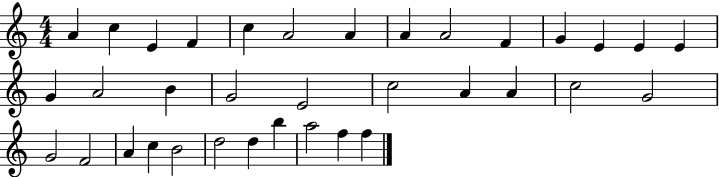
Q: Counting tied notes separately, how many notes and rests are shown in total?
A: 35